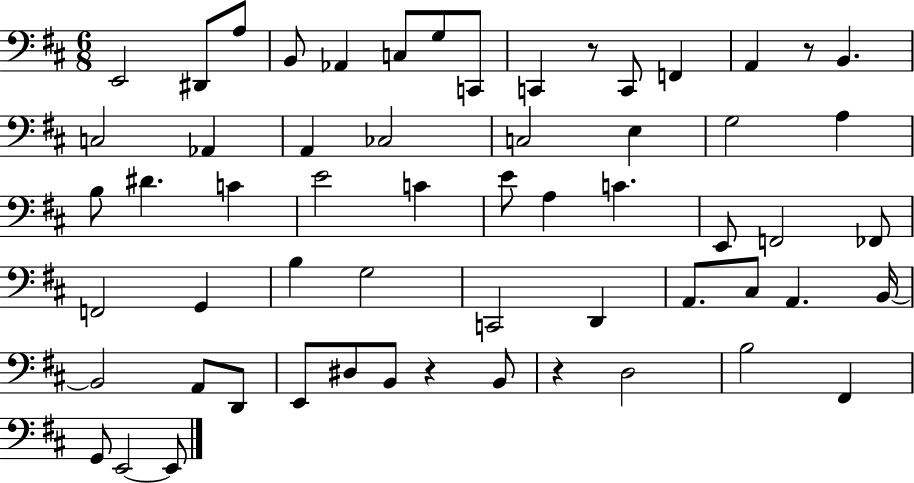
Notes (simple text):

E2/h D#2/e A3/e B2/e Ab2/q C3/e G3/e C2/e C2/q R/e C2/e F2/q A2/q R/e B2/q. C3/h Ab2/q A2/q Cb3/h C3/h E3/q G3/h A3/q B3/e D#4/q. C4/q E4/h C4/q E4/e A3/q C4/q. E2/e F2/h Fb2/e F2/h G2/q B3/q G3/h C2/h D2/q A2/e. C#3/e A2/q. B2/s B2/h A2/e D2/e E2/e D#3/e B2/e R/q B2/e R/q D3/h B3/h F#2/q G2/e E2/h E2/e